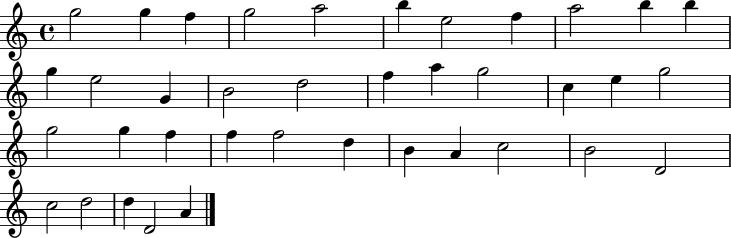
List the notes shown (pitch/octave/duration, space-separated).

G5/h G5/q F5/q G5/h A5/h B5/q E5/h F5/q A5/h B5/q B5/q G5/q E5/h G4/q B4/h D5/h F5/q A5/q G5/h C5/q E5/q G5/h G5/h G5/q F5/q F5/q F5/h D5/q B4/q A4/q C5/h B4/h D4/h C5/h D5/h D5/q D4/h A4/q